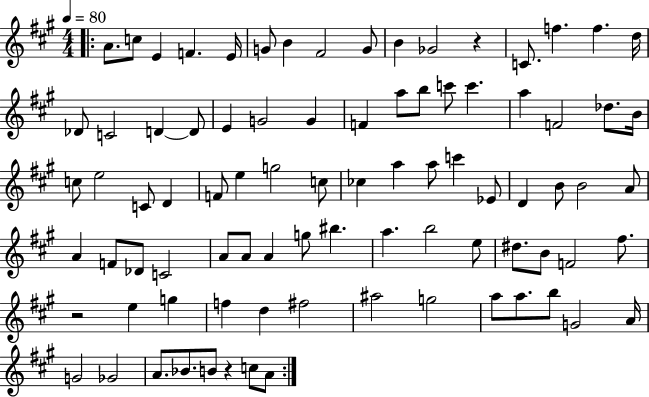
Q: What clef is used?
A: treble